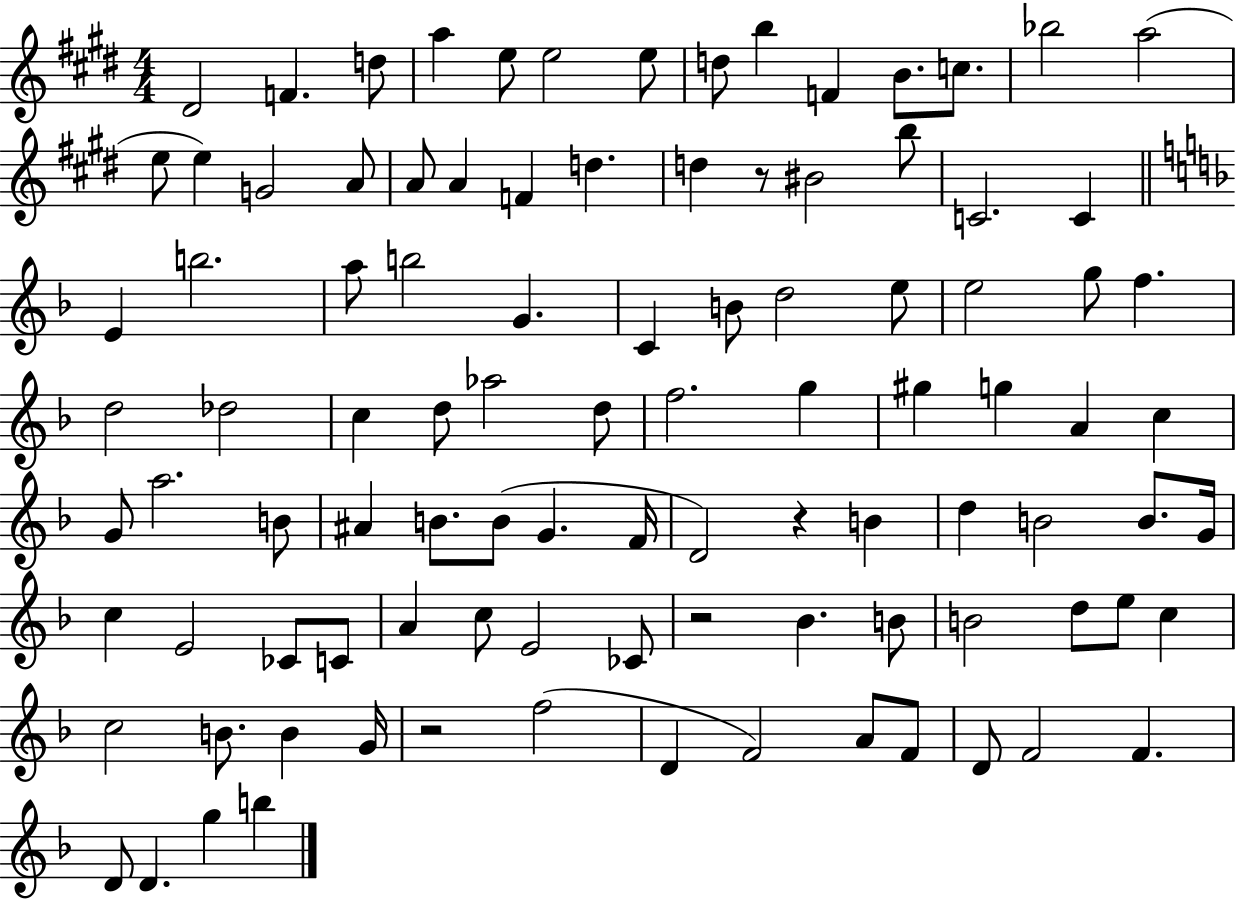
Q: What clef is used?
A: treble